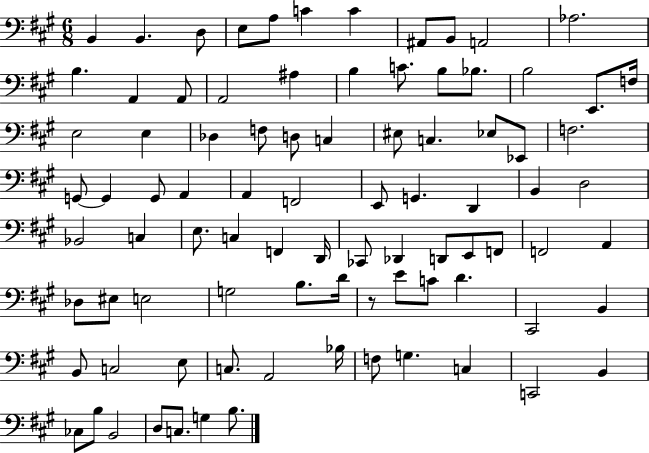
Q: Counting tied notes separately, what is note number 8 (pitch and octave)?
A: A#2